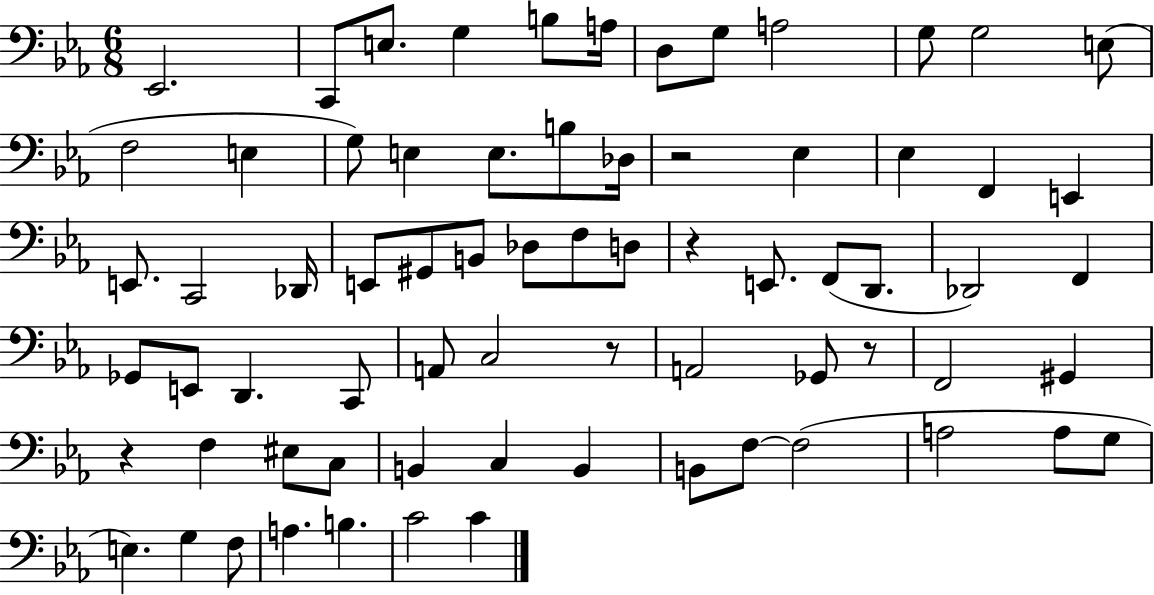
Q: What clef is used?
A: bass